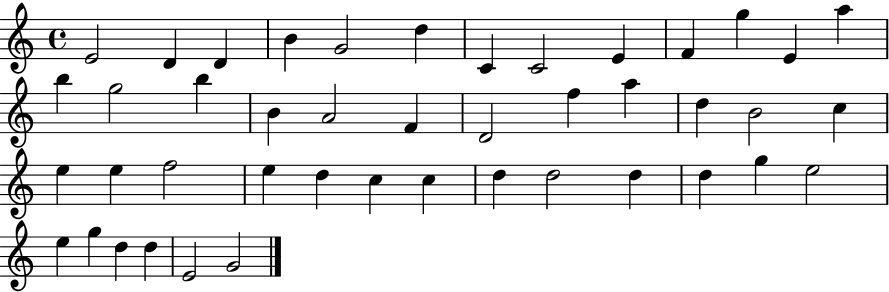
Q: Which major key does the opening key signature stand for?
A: C major